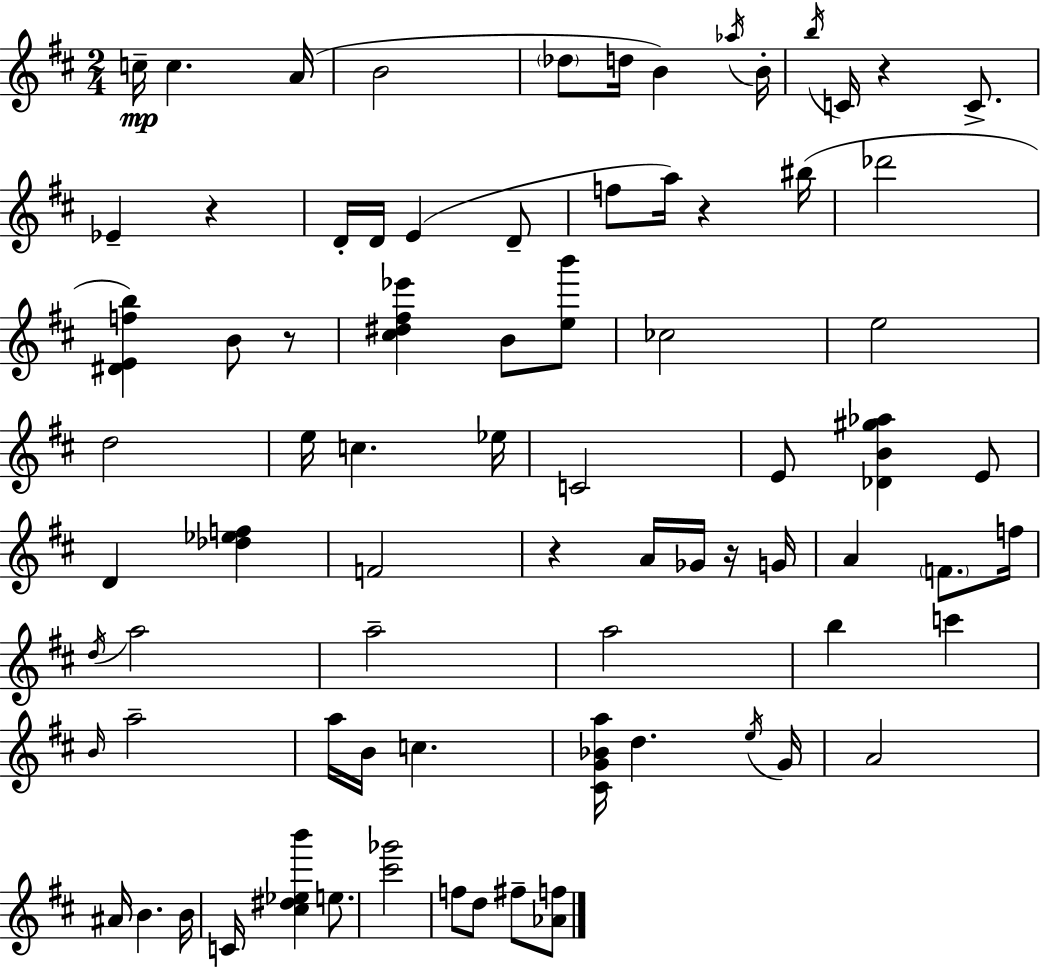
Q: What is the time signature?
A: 2/4